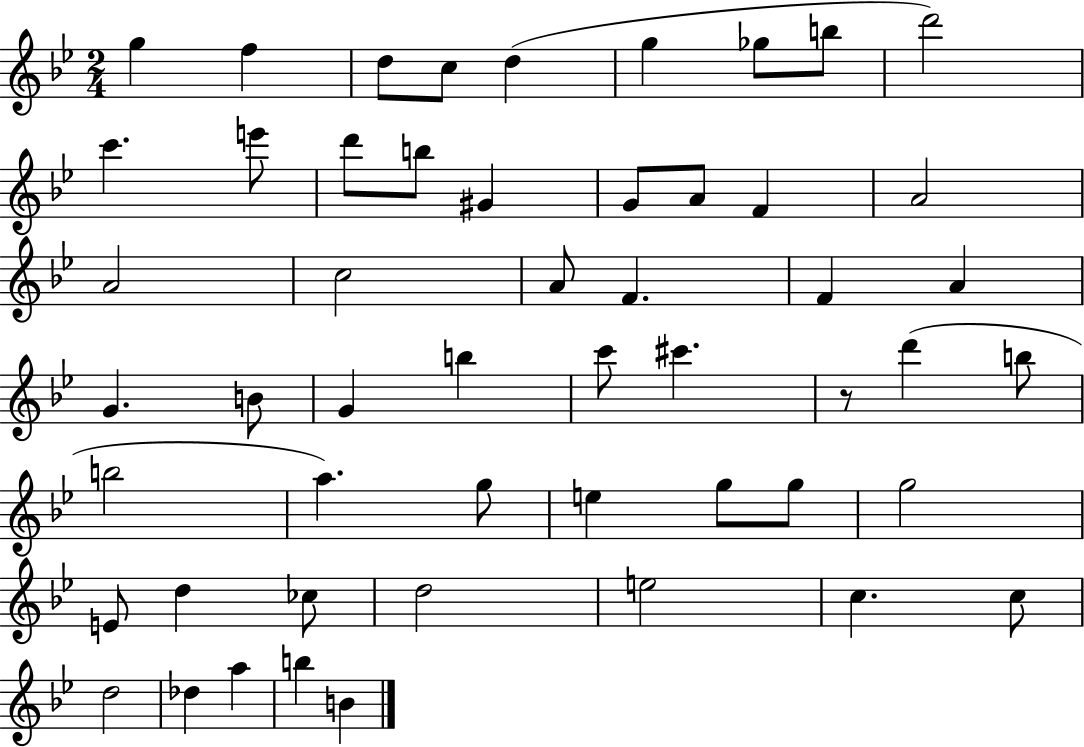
G5/q F5/q D5/e C5/e D5/q G5/q Gb5/e B5/e D6/h C6/q. E6/e D6/e B5/e G#4/q G4/e A4/e F4/q A4/h A4/h C5/h A4/e F4/q. F4/q A4/q G4/q. B4/e G4/q B5/q C6/e C#6/q. R/e D6/q B5/e B5/h A5/q. G5/e E5/q G5/e G5/e G5/h E4/e D5/q Cb5/e D5/h E5/h C5/q. C5/e D5/h Db5/q A5/q B5/q B4/q